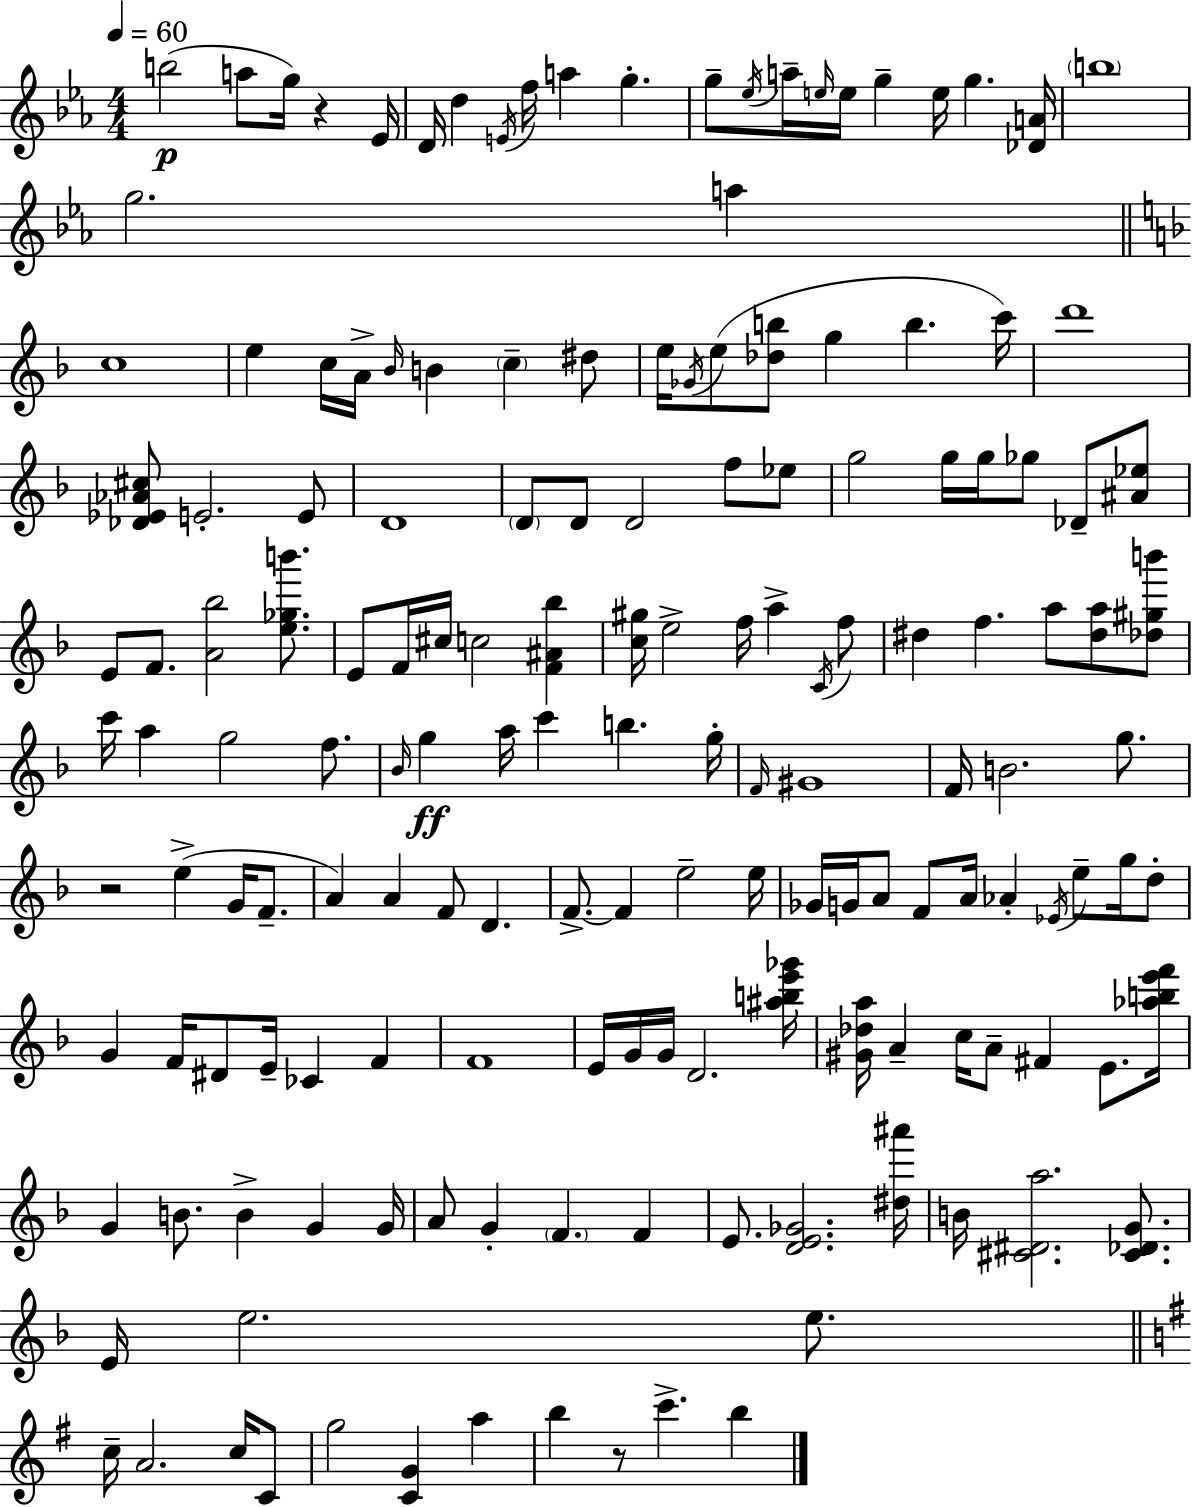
X:1
T:
M:4/4
L:1/8
Q:1/4=60
K:Cm
(!p!=b4 =a g/2) z2 E/2 | D/2 d2 {/=E/2} f/2 =a2 .g3 | !tenuto!g {/e/2} !tenuto!=a/2 {=e/2} =e/2 !tenuto!g2 =e/2 g3 [_D=A]/2 | =b8 |
g6 =a2 ||
K:Dm
c8 | e2 c/2 !accent!A/2 {B/2} =B2 !tenuto!c2 ^d | e/2 {/_G/2} (e [_d=b] =g2 =b3 c'/2) | d'8 |
[_D_E_A^c] .=E6 =E | D8 | D D D4 f _e | g4 g/2 g/2 _g !tenuto!_D [^A_e] |
E F3/2 [Ab]4 [e_g=b']3/2 | E F/2 ^c/2 =c4 [F^Ab]2 | [c^g]/2 !accent!e4 f/2 !accent!a2 {/C/2} f | ^d2 f3 a [^da] [_d^g=b'] |
c'/2 a2 g4 f3/2 | {B/2} !ff!g2 a/2 c'2 =b3 .g/2 | {F/2} ^G8 | F/2 =B6 g3/2 |
z4 (!accent!e2 G/2 !tenuto!F3/2 | A2) A2 F D3 | !accent!F3/2- F2 !tenuto!e4 e/2 | _G/2 =G/2 A F A/2 ._A2 {/_E/2} !tenuto!=e =g/2 .d |
G2 F/2 ^D !tenuto!E/2 _C2 F2 | F8 | E/2 G/2 G/2 D6 [^a=be'_g']/2 | [^G_da]/2 !tenuto!A2 c/2 !tenuto!A ^F2 E3/2 [_a=be'=f']/2 |
G2 =B3/2 !accent!=B2 G2 G/2 | A .G2 F3 F2 | E3/2 [DE_G]6 [^d^a']/2 | =B/2 [^C^Da]6 [^C_DG]3/2 |
E/2 e6 e3/2 ||
K:Em
!tenuto!c/2 A6 c/2 C | g4 [CG]2 a2 | b2 z !accent!c'3 b2 |]